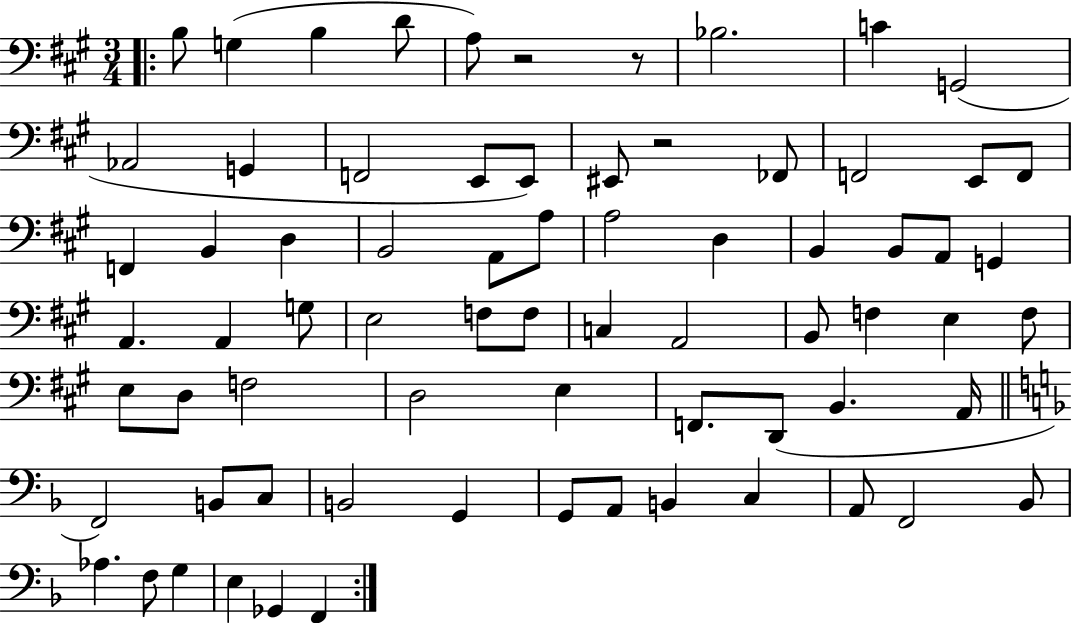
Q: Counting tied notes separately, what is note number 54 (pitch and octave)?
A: C3